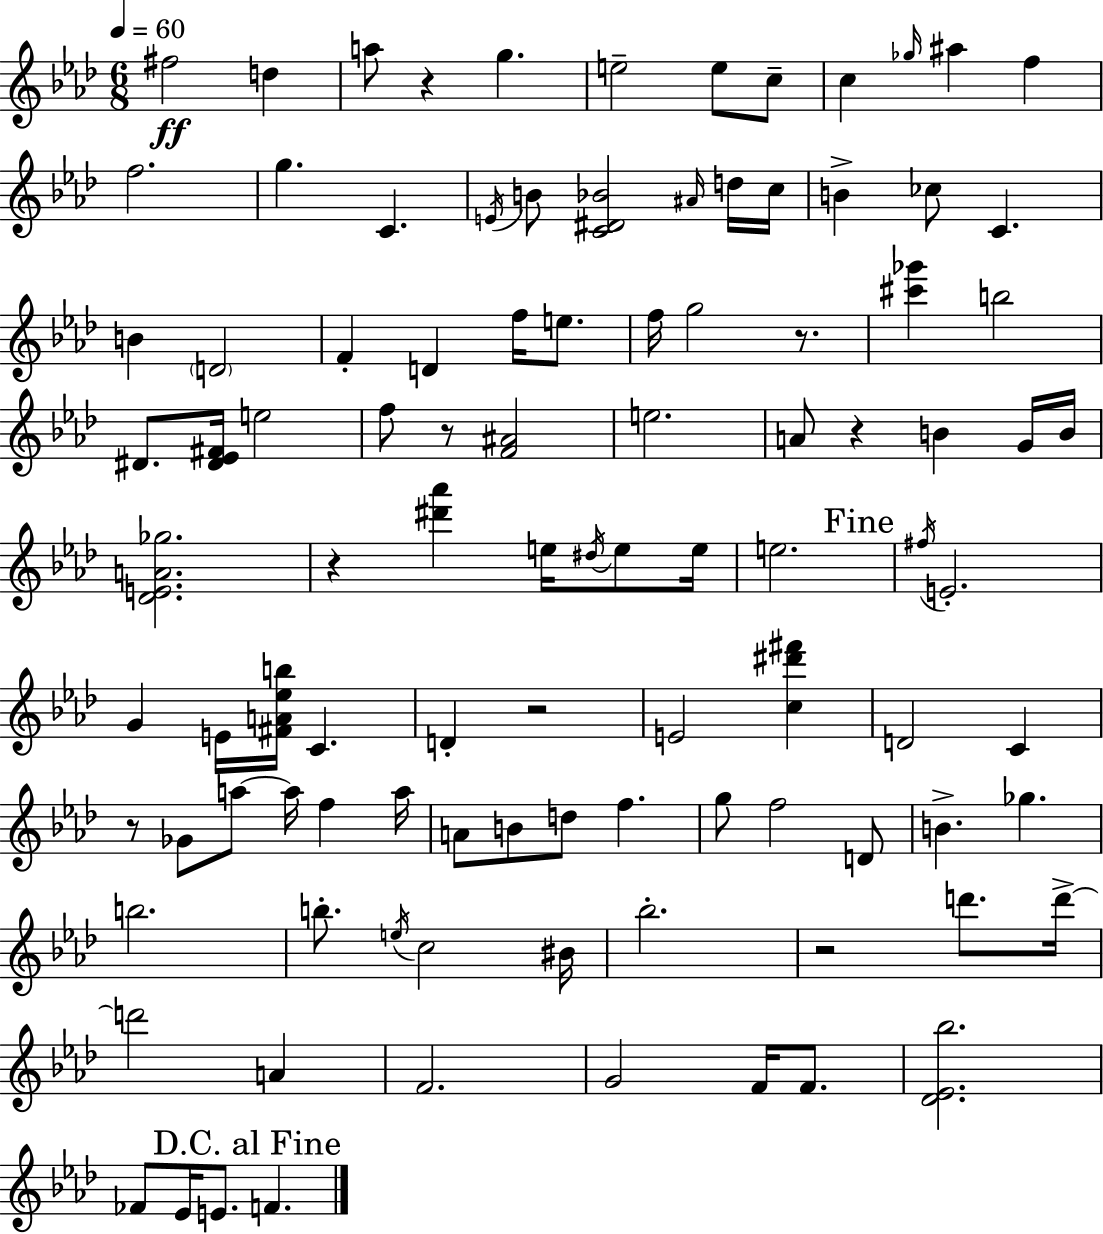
{
  \clef treble
  \numericTimeSignature
  \time 6/8
  \key f \minor
  \tempo 4 = 60
  fis''2\ff d''4 | a''8 r4 g''4. | e''2-- e''8 c''8-- | c''4 \grace { ges''16 } ais''4 f''4 | \break f''2. | g''4. c'4. | \acciaccatura { e'16 } b'8 <c' dis' bes'>2 \grace { ais'16 } d''16 c''16 | b'4-> ces''8 c'4. | \break b'4 \parenthesize d'2 | f'4-. d'4 f''16 e''8. | f''16 g''2 r8. | <cis''' ges'''>4 b''2 | \break dis'8. <dis' ees' fis'>16 e''2 | f''8 r8 <f' ais'>2 | e''2. | a'8 r4 b'4 g'16 b'16 | \break <des' e' a' ges''>2. | r4 <dis''' aes'''>4 e''16 \acciaccatura { dis''16 } e''8 e''16 | e''2. | \once \override Score.RehearsalMark.break-visibility = #begin-of-line-invisible \once \override Score.RehearsalMark.self-alignment-X = #RIGHT \mark "Fine" \acciaccatura { fis''16 } e'2.-. | \break g'4 e'16 <fis' a' ees'' b''>16 c'4. | d'4-. r2 | e'2 <c'' dis''' fis'''>4 | d'2 c'4 | \break r8 ges'8 a''8~ a''16 f''4 a''16 | a'8 b'8 d''8 f''4. | g''8 f''2 d'8 | b'4.-> ges''4. | \break b''2. | b''8.-. \acciaccatura { e''16 } c''2 bis'16 | bes''2.-. | r2 d'''8. d'''16->~ | \break d'''2 a'4 | f'2. | g'2 f'16 f'8. | <des' ees' bes''>2. | \break fes'8 ees'16 e'8. f'4. | \once \override Score.RehearsalMark.break-visibility = #begin-of-line-invisible \once \override Score.RehearsalMark.self-alignment-X = #RIGHT \mark "D.C. al Fine" \bar "|."
}